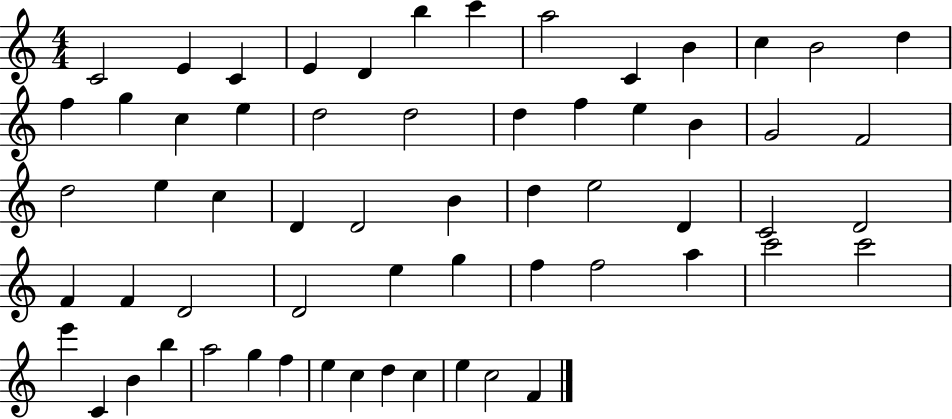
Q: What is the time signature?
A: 4/4